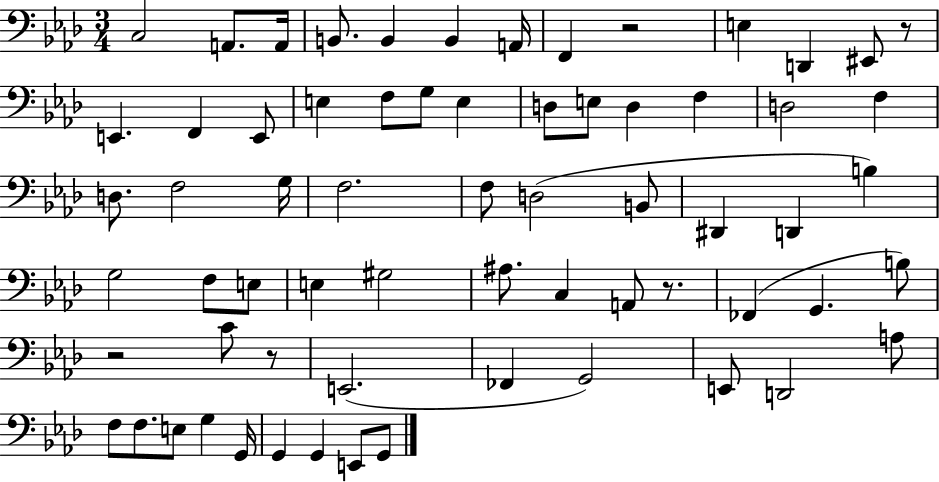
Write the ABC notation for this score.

X:1
T:
M:3/4
L:1/8
K:Ab clef=bass
C,4 =A,,3/2 =A,,/2 | =B,,3/2 =B,,2 =B,,2 =A,,/2 | F,,2 z4 | =E,2 =D,,2 ^E,, z |
=E,,3 F,,2 =E,, | =E,2 F, G, =E,2 | =D, =E, =D,2 F,2 | =D,4 F,2 |
=D,3/2 F,4 G,/2 | F,6 | F, (=D,4 =B,, | ^D,,2 =D,,2 =B,2) |
G,4 F, =E, | =E,2 ^G,4 | ^A,3/2 C,2 =A,, z3/2 | (_F,,2 G,,3 =B,) |
z4 C z | (=E,,6 | _F,,2 G,,4) | =E,, =D,,4 =A, |
F, F,3/2 =E, G,2 G,,/2 | G,,2 G,,2 =E,, G,, |]